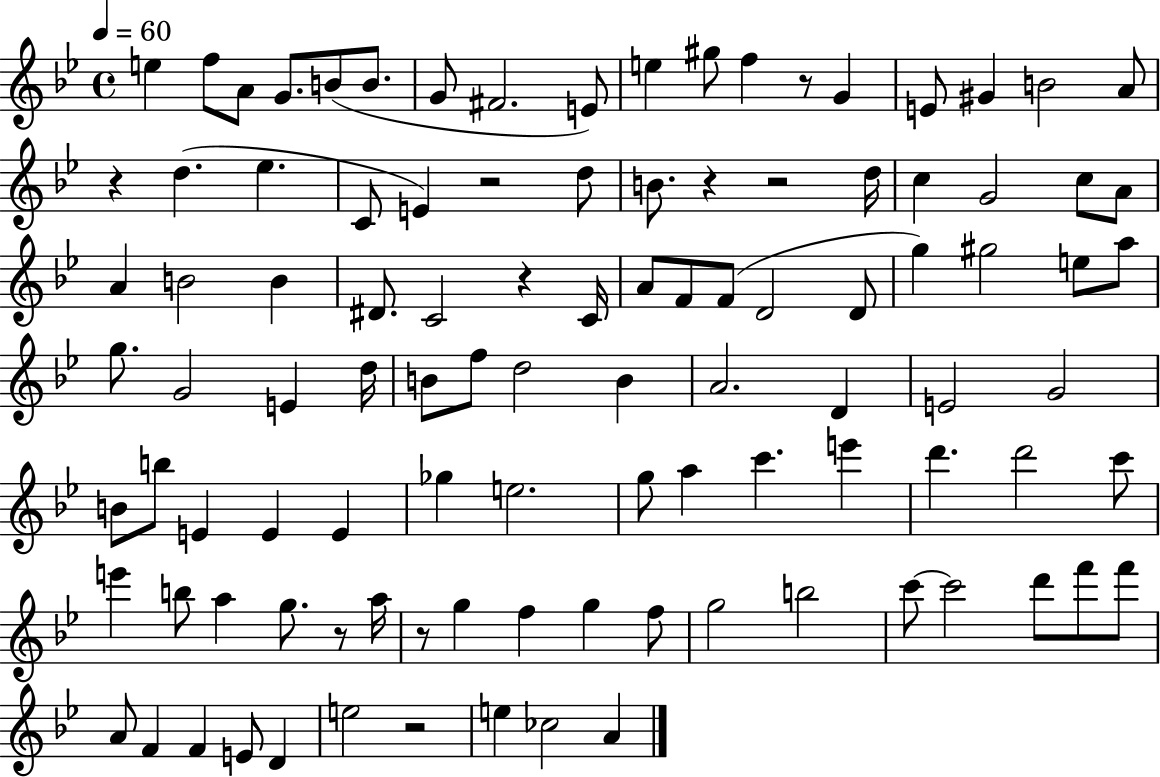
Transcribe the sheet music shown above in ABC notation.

X:1
T:
M:C
L:1/8
Q:1/4=60
K:Bb
=e2 f A G3/2 (=B =B3/2 | G ^F6 =E) | =e2 ^g f2 z =G2 | =E ^G2 =B4 A |
z2 (d3 e3 | C =E2) z4 d | =B3/2 z2 z4 d/2 | c2 G4 c A |
A2 =B4 =B2 | ^D3/2 C4 z2 C/2 | A F (F D4 D | g2) ^g4 =e a |
g3/2 G4 =E2 d/2 | =B f d4 =B2 | A6 D2 | =E4 G4 |
=B =b =E2 =E2 =E2 | _g2 =e6 | g a2 c'3 =e'2 | d'3 d'4 c' |
=e'2 =b a2 g3/2 z a/2 | z g2 f2 g2 f | g4 =b4 | c'- c'4 d' f' f' |
A F2 F2 =E D2 | =e4 z4 | =e2 _c4 A2 |]